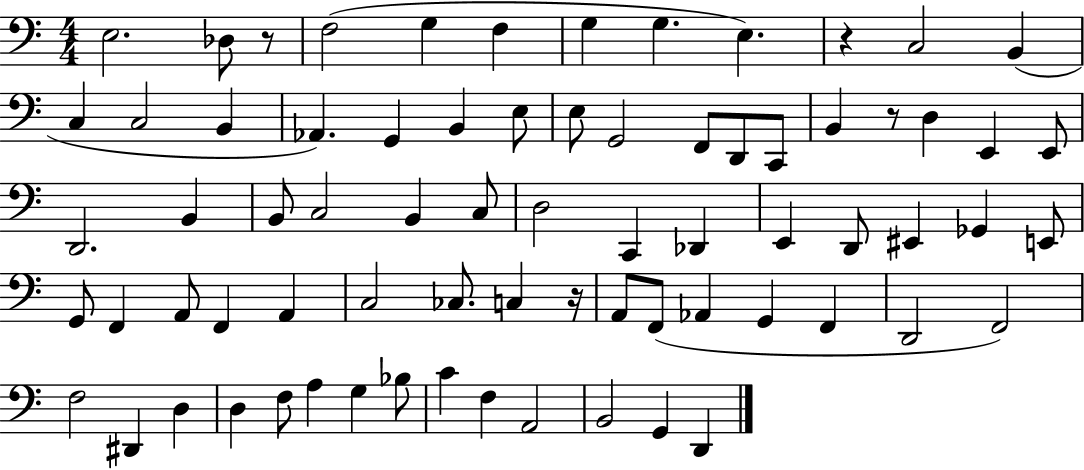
E3/h. Db3/e R/e F3/h G3/q F3/q G3/q G3/q. E3/q. R/q C3/h B2/q C3/q C3/h B2/q Ab2/q. G2/q B2/q E3/e E3/e G2/h F2/e D2/e C2/e B2/q R/e D3/q E2/q E2/e D2/h. B2/q B2/e C3/h B2/q C3/e D3/h C2/q Db2/q E2/q D2/e E#2/q Gb2/q E2/e G2/e F2/q A2/e F2/q A2/q C3/h Cb3/e. C3/q R/s A2/e F2/e Ab2/q G2/q F2/q D2/h F2/h F3/h D#2/q D3/q D3/q F3/e A3/q G3/q Bb3/e C4/q F3/q A2/h B2/h G2/q D2/q